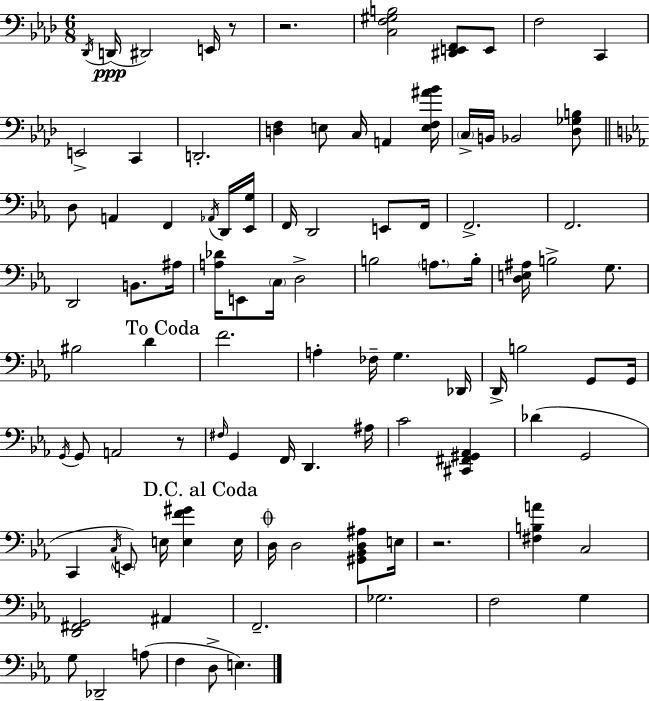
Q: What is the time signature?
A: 6/8